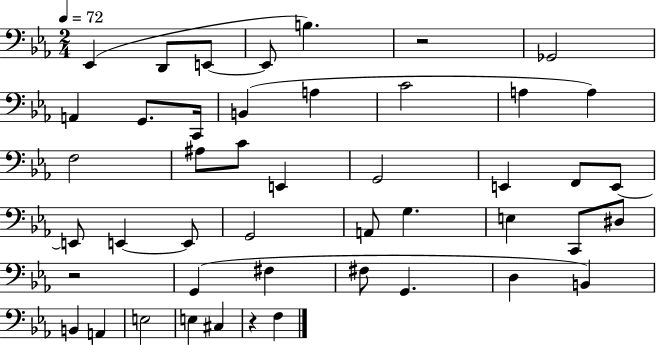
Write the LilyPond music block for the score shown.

{
  \clef bass
  \numericTimeSignature
  \time 2/4
  \key ees \major
  \tempo 4 = 72
  ees,4( d,8 e,8~ | e,8 b4.) | r2 | ges,2 | \break a,4 g,8. c,16 | b,4( a4 | c'2 | a4 a4) | \break f2 | ais8 c'8 e,4 | g,2 | e,4 f,8 e,8~ | \break e,8 e,4~ e,8 | g,2 | a,8 g4. | e4 c,8 dis8 | \break r2 | g,4( fis4 | fis8 g,4. | d4 b,4) | \break b,4 a,4 | e2 | e4 cis4 | r4 f4 | \break \bar "|."
}